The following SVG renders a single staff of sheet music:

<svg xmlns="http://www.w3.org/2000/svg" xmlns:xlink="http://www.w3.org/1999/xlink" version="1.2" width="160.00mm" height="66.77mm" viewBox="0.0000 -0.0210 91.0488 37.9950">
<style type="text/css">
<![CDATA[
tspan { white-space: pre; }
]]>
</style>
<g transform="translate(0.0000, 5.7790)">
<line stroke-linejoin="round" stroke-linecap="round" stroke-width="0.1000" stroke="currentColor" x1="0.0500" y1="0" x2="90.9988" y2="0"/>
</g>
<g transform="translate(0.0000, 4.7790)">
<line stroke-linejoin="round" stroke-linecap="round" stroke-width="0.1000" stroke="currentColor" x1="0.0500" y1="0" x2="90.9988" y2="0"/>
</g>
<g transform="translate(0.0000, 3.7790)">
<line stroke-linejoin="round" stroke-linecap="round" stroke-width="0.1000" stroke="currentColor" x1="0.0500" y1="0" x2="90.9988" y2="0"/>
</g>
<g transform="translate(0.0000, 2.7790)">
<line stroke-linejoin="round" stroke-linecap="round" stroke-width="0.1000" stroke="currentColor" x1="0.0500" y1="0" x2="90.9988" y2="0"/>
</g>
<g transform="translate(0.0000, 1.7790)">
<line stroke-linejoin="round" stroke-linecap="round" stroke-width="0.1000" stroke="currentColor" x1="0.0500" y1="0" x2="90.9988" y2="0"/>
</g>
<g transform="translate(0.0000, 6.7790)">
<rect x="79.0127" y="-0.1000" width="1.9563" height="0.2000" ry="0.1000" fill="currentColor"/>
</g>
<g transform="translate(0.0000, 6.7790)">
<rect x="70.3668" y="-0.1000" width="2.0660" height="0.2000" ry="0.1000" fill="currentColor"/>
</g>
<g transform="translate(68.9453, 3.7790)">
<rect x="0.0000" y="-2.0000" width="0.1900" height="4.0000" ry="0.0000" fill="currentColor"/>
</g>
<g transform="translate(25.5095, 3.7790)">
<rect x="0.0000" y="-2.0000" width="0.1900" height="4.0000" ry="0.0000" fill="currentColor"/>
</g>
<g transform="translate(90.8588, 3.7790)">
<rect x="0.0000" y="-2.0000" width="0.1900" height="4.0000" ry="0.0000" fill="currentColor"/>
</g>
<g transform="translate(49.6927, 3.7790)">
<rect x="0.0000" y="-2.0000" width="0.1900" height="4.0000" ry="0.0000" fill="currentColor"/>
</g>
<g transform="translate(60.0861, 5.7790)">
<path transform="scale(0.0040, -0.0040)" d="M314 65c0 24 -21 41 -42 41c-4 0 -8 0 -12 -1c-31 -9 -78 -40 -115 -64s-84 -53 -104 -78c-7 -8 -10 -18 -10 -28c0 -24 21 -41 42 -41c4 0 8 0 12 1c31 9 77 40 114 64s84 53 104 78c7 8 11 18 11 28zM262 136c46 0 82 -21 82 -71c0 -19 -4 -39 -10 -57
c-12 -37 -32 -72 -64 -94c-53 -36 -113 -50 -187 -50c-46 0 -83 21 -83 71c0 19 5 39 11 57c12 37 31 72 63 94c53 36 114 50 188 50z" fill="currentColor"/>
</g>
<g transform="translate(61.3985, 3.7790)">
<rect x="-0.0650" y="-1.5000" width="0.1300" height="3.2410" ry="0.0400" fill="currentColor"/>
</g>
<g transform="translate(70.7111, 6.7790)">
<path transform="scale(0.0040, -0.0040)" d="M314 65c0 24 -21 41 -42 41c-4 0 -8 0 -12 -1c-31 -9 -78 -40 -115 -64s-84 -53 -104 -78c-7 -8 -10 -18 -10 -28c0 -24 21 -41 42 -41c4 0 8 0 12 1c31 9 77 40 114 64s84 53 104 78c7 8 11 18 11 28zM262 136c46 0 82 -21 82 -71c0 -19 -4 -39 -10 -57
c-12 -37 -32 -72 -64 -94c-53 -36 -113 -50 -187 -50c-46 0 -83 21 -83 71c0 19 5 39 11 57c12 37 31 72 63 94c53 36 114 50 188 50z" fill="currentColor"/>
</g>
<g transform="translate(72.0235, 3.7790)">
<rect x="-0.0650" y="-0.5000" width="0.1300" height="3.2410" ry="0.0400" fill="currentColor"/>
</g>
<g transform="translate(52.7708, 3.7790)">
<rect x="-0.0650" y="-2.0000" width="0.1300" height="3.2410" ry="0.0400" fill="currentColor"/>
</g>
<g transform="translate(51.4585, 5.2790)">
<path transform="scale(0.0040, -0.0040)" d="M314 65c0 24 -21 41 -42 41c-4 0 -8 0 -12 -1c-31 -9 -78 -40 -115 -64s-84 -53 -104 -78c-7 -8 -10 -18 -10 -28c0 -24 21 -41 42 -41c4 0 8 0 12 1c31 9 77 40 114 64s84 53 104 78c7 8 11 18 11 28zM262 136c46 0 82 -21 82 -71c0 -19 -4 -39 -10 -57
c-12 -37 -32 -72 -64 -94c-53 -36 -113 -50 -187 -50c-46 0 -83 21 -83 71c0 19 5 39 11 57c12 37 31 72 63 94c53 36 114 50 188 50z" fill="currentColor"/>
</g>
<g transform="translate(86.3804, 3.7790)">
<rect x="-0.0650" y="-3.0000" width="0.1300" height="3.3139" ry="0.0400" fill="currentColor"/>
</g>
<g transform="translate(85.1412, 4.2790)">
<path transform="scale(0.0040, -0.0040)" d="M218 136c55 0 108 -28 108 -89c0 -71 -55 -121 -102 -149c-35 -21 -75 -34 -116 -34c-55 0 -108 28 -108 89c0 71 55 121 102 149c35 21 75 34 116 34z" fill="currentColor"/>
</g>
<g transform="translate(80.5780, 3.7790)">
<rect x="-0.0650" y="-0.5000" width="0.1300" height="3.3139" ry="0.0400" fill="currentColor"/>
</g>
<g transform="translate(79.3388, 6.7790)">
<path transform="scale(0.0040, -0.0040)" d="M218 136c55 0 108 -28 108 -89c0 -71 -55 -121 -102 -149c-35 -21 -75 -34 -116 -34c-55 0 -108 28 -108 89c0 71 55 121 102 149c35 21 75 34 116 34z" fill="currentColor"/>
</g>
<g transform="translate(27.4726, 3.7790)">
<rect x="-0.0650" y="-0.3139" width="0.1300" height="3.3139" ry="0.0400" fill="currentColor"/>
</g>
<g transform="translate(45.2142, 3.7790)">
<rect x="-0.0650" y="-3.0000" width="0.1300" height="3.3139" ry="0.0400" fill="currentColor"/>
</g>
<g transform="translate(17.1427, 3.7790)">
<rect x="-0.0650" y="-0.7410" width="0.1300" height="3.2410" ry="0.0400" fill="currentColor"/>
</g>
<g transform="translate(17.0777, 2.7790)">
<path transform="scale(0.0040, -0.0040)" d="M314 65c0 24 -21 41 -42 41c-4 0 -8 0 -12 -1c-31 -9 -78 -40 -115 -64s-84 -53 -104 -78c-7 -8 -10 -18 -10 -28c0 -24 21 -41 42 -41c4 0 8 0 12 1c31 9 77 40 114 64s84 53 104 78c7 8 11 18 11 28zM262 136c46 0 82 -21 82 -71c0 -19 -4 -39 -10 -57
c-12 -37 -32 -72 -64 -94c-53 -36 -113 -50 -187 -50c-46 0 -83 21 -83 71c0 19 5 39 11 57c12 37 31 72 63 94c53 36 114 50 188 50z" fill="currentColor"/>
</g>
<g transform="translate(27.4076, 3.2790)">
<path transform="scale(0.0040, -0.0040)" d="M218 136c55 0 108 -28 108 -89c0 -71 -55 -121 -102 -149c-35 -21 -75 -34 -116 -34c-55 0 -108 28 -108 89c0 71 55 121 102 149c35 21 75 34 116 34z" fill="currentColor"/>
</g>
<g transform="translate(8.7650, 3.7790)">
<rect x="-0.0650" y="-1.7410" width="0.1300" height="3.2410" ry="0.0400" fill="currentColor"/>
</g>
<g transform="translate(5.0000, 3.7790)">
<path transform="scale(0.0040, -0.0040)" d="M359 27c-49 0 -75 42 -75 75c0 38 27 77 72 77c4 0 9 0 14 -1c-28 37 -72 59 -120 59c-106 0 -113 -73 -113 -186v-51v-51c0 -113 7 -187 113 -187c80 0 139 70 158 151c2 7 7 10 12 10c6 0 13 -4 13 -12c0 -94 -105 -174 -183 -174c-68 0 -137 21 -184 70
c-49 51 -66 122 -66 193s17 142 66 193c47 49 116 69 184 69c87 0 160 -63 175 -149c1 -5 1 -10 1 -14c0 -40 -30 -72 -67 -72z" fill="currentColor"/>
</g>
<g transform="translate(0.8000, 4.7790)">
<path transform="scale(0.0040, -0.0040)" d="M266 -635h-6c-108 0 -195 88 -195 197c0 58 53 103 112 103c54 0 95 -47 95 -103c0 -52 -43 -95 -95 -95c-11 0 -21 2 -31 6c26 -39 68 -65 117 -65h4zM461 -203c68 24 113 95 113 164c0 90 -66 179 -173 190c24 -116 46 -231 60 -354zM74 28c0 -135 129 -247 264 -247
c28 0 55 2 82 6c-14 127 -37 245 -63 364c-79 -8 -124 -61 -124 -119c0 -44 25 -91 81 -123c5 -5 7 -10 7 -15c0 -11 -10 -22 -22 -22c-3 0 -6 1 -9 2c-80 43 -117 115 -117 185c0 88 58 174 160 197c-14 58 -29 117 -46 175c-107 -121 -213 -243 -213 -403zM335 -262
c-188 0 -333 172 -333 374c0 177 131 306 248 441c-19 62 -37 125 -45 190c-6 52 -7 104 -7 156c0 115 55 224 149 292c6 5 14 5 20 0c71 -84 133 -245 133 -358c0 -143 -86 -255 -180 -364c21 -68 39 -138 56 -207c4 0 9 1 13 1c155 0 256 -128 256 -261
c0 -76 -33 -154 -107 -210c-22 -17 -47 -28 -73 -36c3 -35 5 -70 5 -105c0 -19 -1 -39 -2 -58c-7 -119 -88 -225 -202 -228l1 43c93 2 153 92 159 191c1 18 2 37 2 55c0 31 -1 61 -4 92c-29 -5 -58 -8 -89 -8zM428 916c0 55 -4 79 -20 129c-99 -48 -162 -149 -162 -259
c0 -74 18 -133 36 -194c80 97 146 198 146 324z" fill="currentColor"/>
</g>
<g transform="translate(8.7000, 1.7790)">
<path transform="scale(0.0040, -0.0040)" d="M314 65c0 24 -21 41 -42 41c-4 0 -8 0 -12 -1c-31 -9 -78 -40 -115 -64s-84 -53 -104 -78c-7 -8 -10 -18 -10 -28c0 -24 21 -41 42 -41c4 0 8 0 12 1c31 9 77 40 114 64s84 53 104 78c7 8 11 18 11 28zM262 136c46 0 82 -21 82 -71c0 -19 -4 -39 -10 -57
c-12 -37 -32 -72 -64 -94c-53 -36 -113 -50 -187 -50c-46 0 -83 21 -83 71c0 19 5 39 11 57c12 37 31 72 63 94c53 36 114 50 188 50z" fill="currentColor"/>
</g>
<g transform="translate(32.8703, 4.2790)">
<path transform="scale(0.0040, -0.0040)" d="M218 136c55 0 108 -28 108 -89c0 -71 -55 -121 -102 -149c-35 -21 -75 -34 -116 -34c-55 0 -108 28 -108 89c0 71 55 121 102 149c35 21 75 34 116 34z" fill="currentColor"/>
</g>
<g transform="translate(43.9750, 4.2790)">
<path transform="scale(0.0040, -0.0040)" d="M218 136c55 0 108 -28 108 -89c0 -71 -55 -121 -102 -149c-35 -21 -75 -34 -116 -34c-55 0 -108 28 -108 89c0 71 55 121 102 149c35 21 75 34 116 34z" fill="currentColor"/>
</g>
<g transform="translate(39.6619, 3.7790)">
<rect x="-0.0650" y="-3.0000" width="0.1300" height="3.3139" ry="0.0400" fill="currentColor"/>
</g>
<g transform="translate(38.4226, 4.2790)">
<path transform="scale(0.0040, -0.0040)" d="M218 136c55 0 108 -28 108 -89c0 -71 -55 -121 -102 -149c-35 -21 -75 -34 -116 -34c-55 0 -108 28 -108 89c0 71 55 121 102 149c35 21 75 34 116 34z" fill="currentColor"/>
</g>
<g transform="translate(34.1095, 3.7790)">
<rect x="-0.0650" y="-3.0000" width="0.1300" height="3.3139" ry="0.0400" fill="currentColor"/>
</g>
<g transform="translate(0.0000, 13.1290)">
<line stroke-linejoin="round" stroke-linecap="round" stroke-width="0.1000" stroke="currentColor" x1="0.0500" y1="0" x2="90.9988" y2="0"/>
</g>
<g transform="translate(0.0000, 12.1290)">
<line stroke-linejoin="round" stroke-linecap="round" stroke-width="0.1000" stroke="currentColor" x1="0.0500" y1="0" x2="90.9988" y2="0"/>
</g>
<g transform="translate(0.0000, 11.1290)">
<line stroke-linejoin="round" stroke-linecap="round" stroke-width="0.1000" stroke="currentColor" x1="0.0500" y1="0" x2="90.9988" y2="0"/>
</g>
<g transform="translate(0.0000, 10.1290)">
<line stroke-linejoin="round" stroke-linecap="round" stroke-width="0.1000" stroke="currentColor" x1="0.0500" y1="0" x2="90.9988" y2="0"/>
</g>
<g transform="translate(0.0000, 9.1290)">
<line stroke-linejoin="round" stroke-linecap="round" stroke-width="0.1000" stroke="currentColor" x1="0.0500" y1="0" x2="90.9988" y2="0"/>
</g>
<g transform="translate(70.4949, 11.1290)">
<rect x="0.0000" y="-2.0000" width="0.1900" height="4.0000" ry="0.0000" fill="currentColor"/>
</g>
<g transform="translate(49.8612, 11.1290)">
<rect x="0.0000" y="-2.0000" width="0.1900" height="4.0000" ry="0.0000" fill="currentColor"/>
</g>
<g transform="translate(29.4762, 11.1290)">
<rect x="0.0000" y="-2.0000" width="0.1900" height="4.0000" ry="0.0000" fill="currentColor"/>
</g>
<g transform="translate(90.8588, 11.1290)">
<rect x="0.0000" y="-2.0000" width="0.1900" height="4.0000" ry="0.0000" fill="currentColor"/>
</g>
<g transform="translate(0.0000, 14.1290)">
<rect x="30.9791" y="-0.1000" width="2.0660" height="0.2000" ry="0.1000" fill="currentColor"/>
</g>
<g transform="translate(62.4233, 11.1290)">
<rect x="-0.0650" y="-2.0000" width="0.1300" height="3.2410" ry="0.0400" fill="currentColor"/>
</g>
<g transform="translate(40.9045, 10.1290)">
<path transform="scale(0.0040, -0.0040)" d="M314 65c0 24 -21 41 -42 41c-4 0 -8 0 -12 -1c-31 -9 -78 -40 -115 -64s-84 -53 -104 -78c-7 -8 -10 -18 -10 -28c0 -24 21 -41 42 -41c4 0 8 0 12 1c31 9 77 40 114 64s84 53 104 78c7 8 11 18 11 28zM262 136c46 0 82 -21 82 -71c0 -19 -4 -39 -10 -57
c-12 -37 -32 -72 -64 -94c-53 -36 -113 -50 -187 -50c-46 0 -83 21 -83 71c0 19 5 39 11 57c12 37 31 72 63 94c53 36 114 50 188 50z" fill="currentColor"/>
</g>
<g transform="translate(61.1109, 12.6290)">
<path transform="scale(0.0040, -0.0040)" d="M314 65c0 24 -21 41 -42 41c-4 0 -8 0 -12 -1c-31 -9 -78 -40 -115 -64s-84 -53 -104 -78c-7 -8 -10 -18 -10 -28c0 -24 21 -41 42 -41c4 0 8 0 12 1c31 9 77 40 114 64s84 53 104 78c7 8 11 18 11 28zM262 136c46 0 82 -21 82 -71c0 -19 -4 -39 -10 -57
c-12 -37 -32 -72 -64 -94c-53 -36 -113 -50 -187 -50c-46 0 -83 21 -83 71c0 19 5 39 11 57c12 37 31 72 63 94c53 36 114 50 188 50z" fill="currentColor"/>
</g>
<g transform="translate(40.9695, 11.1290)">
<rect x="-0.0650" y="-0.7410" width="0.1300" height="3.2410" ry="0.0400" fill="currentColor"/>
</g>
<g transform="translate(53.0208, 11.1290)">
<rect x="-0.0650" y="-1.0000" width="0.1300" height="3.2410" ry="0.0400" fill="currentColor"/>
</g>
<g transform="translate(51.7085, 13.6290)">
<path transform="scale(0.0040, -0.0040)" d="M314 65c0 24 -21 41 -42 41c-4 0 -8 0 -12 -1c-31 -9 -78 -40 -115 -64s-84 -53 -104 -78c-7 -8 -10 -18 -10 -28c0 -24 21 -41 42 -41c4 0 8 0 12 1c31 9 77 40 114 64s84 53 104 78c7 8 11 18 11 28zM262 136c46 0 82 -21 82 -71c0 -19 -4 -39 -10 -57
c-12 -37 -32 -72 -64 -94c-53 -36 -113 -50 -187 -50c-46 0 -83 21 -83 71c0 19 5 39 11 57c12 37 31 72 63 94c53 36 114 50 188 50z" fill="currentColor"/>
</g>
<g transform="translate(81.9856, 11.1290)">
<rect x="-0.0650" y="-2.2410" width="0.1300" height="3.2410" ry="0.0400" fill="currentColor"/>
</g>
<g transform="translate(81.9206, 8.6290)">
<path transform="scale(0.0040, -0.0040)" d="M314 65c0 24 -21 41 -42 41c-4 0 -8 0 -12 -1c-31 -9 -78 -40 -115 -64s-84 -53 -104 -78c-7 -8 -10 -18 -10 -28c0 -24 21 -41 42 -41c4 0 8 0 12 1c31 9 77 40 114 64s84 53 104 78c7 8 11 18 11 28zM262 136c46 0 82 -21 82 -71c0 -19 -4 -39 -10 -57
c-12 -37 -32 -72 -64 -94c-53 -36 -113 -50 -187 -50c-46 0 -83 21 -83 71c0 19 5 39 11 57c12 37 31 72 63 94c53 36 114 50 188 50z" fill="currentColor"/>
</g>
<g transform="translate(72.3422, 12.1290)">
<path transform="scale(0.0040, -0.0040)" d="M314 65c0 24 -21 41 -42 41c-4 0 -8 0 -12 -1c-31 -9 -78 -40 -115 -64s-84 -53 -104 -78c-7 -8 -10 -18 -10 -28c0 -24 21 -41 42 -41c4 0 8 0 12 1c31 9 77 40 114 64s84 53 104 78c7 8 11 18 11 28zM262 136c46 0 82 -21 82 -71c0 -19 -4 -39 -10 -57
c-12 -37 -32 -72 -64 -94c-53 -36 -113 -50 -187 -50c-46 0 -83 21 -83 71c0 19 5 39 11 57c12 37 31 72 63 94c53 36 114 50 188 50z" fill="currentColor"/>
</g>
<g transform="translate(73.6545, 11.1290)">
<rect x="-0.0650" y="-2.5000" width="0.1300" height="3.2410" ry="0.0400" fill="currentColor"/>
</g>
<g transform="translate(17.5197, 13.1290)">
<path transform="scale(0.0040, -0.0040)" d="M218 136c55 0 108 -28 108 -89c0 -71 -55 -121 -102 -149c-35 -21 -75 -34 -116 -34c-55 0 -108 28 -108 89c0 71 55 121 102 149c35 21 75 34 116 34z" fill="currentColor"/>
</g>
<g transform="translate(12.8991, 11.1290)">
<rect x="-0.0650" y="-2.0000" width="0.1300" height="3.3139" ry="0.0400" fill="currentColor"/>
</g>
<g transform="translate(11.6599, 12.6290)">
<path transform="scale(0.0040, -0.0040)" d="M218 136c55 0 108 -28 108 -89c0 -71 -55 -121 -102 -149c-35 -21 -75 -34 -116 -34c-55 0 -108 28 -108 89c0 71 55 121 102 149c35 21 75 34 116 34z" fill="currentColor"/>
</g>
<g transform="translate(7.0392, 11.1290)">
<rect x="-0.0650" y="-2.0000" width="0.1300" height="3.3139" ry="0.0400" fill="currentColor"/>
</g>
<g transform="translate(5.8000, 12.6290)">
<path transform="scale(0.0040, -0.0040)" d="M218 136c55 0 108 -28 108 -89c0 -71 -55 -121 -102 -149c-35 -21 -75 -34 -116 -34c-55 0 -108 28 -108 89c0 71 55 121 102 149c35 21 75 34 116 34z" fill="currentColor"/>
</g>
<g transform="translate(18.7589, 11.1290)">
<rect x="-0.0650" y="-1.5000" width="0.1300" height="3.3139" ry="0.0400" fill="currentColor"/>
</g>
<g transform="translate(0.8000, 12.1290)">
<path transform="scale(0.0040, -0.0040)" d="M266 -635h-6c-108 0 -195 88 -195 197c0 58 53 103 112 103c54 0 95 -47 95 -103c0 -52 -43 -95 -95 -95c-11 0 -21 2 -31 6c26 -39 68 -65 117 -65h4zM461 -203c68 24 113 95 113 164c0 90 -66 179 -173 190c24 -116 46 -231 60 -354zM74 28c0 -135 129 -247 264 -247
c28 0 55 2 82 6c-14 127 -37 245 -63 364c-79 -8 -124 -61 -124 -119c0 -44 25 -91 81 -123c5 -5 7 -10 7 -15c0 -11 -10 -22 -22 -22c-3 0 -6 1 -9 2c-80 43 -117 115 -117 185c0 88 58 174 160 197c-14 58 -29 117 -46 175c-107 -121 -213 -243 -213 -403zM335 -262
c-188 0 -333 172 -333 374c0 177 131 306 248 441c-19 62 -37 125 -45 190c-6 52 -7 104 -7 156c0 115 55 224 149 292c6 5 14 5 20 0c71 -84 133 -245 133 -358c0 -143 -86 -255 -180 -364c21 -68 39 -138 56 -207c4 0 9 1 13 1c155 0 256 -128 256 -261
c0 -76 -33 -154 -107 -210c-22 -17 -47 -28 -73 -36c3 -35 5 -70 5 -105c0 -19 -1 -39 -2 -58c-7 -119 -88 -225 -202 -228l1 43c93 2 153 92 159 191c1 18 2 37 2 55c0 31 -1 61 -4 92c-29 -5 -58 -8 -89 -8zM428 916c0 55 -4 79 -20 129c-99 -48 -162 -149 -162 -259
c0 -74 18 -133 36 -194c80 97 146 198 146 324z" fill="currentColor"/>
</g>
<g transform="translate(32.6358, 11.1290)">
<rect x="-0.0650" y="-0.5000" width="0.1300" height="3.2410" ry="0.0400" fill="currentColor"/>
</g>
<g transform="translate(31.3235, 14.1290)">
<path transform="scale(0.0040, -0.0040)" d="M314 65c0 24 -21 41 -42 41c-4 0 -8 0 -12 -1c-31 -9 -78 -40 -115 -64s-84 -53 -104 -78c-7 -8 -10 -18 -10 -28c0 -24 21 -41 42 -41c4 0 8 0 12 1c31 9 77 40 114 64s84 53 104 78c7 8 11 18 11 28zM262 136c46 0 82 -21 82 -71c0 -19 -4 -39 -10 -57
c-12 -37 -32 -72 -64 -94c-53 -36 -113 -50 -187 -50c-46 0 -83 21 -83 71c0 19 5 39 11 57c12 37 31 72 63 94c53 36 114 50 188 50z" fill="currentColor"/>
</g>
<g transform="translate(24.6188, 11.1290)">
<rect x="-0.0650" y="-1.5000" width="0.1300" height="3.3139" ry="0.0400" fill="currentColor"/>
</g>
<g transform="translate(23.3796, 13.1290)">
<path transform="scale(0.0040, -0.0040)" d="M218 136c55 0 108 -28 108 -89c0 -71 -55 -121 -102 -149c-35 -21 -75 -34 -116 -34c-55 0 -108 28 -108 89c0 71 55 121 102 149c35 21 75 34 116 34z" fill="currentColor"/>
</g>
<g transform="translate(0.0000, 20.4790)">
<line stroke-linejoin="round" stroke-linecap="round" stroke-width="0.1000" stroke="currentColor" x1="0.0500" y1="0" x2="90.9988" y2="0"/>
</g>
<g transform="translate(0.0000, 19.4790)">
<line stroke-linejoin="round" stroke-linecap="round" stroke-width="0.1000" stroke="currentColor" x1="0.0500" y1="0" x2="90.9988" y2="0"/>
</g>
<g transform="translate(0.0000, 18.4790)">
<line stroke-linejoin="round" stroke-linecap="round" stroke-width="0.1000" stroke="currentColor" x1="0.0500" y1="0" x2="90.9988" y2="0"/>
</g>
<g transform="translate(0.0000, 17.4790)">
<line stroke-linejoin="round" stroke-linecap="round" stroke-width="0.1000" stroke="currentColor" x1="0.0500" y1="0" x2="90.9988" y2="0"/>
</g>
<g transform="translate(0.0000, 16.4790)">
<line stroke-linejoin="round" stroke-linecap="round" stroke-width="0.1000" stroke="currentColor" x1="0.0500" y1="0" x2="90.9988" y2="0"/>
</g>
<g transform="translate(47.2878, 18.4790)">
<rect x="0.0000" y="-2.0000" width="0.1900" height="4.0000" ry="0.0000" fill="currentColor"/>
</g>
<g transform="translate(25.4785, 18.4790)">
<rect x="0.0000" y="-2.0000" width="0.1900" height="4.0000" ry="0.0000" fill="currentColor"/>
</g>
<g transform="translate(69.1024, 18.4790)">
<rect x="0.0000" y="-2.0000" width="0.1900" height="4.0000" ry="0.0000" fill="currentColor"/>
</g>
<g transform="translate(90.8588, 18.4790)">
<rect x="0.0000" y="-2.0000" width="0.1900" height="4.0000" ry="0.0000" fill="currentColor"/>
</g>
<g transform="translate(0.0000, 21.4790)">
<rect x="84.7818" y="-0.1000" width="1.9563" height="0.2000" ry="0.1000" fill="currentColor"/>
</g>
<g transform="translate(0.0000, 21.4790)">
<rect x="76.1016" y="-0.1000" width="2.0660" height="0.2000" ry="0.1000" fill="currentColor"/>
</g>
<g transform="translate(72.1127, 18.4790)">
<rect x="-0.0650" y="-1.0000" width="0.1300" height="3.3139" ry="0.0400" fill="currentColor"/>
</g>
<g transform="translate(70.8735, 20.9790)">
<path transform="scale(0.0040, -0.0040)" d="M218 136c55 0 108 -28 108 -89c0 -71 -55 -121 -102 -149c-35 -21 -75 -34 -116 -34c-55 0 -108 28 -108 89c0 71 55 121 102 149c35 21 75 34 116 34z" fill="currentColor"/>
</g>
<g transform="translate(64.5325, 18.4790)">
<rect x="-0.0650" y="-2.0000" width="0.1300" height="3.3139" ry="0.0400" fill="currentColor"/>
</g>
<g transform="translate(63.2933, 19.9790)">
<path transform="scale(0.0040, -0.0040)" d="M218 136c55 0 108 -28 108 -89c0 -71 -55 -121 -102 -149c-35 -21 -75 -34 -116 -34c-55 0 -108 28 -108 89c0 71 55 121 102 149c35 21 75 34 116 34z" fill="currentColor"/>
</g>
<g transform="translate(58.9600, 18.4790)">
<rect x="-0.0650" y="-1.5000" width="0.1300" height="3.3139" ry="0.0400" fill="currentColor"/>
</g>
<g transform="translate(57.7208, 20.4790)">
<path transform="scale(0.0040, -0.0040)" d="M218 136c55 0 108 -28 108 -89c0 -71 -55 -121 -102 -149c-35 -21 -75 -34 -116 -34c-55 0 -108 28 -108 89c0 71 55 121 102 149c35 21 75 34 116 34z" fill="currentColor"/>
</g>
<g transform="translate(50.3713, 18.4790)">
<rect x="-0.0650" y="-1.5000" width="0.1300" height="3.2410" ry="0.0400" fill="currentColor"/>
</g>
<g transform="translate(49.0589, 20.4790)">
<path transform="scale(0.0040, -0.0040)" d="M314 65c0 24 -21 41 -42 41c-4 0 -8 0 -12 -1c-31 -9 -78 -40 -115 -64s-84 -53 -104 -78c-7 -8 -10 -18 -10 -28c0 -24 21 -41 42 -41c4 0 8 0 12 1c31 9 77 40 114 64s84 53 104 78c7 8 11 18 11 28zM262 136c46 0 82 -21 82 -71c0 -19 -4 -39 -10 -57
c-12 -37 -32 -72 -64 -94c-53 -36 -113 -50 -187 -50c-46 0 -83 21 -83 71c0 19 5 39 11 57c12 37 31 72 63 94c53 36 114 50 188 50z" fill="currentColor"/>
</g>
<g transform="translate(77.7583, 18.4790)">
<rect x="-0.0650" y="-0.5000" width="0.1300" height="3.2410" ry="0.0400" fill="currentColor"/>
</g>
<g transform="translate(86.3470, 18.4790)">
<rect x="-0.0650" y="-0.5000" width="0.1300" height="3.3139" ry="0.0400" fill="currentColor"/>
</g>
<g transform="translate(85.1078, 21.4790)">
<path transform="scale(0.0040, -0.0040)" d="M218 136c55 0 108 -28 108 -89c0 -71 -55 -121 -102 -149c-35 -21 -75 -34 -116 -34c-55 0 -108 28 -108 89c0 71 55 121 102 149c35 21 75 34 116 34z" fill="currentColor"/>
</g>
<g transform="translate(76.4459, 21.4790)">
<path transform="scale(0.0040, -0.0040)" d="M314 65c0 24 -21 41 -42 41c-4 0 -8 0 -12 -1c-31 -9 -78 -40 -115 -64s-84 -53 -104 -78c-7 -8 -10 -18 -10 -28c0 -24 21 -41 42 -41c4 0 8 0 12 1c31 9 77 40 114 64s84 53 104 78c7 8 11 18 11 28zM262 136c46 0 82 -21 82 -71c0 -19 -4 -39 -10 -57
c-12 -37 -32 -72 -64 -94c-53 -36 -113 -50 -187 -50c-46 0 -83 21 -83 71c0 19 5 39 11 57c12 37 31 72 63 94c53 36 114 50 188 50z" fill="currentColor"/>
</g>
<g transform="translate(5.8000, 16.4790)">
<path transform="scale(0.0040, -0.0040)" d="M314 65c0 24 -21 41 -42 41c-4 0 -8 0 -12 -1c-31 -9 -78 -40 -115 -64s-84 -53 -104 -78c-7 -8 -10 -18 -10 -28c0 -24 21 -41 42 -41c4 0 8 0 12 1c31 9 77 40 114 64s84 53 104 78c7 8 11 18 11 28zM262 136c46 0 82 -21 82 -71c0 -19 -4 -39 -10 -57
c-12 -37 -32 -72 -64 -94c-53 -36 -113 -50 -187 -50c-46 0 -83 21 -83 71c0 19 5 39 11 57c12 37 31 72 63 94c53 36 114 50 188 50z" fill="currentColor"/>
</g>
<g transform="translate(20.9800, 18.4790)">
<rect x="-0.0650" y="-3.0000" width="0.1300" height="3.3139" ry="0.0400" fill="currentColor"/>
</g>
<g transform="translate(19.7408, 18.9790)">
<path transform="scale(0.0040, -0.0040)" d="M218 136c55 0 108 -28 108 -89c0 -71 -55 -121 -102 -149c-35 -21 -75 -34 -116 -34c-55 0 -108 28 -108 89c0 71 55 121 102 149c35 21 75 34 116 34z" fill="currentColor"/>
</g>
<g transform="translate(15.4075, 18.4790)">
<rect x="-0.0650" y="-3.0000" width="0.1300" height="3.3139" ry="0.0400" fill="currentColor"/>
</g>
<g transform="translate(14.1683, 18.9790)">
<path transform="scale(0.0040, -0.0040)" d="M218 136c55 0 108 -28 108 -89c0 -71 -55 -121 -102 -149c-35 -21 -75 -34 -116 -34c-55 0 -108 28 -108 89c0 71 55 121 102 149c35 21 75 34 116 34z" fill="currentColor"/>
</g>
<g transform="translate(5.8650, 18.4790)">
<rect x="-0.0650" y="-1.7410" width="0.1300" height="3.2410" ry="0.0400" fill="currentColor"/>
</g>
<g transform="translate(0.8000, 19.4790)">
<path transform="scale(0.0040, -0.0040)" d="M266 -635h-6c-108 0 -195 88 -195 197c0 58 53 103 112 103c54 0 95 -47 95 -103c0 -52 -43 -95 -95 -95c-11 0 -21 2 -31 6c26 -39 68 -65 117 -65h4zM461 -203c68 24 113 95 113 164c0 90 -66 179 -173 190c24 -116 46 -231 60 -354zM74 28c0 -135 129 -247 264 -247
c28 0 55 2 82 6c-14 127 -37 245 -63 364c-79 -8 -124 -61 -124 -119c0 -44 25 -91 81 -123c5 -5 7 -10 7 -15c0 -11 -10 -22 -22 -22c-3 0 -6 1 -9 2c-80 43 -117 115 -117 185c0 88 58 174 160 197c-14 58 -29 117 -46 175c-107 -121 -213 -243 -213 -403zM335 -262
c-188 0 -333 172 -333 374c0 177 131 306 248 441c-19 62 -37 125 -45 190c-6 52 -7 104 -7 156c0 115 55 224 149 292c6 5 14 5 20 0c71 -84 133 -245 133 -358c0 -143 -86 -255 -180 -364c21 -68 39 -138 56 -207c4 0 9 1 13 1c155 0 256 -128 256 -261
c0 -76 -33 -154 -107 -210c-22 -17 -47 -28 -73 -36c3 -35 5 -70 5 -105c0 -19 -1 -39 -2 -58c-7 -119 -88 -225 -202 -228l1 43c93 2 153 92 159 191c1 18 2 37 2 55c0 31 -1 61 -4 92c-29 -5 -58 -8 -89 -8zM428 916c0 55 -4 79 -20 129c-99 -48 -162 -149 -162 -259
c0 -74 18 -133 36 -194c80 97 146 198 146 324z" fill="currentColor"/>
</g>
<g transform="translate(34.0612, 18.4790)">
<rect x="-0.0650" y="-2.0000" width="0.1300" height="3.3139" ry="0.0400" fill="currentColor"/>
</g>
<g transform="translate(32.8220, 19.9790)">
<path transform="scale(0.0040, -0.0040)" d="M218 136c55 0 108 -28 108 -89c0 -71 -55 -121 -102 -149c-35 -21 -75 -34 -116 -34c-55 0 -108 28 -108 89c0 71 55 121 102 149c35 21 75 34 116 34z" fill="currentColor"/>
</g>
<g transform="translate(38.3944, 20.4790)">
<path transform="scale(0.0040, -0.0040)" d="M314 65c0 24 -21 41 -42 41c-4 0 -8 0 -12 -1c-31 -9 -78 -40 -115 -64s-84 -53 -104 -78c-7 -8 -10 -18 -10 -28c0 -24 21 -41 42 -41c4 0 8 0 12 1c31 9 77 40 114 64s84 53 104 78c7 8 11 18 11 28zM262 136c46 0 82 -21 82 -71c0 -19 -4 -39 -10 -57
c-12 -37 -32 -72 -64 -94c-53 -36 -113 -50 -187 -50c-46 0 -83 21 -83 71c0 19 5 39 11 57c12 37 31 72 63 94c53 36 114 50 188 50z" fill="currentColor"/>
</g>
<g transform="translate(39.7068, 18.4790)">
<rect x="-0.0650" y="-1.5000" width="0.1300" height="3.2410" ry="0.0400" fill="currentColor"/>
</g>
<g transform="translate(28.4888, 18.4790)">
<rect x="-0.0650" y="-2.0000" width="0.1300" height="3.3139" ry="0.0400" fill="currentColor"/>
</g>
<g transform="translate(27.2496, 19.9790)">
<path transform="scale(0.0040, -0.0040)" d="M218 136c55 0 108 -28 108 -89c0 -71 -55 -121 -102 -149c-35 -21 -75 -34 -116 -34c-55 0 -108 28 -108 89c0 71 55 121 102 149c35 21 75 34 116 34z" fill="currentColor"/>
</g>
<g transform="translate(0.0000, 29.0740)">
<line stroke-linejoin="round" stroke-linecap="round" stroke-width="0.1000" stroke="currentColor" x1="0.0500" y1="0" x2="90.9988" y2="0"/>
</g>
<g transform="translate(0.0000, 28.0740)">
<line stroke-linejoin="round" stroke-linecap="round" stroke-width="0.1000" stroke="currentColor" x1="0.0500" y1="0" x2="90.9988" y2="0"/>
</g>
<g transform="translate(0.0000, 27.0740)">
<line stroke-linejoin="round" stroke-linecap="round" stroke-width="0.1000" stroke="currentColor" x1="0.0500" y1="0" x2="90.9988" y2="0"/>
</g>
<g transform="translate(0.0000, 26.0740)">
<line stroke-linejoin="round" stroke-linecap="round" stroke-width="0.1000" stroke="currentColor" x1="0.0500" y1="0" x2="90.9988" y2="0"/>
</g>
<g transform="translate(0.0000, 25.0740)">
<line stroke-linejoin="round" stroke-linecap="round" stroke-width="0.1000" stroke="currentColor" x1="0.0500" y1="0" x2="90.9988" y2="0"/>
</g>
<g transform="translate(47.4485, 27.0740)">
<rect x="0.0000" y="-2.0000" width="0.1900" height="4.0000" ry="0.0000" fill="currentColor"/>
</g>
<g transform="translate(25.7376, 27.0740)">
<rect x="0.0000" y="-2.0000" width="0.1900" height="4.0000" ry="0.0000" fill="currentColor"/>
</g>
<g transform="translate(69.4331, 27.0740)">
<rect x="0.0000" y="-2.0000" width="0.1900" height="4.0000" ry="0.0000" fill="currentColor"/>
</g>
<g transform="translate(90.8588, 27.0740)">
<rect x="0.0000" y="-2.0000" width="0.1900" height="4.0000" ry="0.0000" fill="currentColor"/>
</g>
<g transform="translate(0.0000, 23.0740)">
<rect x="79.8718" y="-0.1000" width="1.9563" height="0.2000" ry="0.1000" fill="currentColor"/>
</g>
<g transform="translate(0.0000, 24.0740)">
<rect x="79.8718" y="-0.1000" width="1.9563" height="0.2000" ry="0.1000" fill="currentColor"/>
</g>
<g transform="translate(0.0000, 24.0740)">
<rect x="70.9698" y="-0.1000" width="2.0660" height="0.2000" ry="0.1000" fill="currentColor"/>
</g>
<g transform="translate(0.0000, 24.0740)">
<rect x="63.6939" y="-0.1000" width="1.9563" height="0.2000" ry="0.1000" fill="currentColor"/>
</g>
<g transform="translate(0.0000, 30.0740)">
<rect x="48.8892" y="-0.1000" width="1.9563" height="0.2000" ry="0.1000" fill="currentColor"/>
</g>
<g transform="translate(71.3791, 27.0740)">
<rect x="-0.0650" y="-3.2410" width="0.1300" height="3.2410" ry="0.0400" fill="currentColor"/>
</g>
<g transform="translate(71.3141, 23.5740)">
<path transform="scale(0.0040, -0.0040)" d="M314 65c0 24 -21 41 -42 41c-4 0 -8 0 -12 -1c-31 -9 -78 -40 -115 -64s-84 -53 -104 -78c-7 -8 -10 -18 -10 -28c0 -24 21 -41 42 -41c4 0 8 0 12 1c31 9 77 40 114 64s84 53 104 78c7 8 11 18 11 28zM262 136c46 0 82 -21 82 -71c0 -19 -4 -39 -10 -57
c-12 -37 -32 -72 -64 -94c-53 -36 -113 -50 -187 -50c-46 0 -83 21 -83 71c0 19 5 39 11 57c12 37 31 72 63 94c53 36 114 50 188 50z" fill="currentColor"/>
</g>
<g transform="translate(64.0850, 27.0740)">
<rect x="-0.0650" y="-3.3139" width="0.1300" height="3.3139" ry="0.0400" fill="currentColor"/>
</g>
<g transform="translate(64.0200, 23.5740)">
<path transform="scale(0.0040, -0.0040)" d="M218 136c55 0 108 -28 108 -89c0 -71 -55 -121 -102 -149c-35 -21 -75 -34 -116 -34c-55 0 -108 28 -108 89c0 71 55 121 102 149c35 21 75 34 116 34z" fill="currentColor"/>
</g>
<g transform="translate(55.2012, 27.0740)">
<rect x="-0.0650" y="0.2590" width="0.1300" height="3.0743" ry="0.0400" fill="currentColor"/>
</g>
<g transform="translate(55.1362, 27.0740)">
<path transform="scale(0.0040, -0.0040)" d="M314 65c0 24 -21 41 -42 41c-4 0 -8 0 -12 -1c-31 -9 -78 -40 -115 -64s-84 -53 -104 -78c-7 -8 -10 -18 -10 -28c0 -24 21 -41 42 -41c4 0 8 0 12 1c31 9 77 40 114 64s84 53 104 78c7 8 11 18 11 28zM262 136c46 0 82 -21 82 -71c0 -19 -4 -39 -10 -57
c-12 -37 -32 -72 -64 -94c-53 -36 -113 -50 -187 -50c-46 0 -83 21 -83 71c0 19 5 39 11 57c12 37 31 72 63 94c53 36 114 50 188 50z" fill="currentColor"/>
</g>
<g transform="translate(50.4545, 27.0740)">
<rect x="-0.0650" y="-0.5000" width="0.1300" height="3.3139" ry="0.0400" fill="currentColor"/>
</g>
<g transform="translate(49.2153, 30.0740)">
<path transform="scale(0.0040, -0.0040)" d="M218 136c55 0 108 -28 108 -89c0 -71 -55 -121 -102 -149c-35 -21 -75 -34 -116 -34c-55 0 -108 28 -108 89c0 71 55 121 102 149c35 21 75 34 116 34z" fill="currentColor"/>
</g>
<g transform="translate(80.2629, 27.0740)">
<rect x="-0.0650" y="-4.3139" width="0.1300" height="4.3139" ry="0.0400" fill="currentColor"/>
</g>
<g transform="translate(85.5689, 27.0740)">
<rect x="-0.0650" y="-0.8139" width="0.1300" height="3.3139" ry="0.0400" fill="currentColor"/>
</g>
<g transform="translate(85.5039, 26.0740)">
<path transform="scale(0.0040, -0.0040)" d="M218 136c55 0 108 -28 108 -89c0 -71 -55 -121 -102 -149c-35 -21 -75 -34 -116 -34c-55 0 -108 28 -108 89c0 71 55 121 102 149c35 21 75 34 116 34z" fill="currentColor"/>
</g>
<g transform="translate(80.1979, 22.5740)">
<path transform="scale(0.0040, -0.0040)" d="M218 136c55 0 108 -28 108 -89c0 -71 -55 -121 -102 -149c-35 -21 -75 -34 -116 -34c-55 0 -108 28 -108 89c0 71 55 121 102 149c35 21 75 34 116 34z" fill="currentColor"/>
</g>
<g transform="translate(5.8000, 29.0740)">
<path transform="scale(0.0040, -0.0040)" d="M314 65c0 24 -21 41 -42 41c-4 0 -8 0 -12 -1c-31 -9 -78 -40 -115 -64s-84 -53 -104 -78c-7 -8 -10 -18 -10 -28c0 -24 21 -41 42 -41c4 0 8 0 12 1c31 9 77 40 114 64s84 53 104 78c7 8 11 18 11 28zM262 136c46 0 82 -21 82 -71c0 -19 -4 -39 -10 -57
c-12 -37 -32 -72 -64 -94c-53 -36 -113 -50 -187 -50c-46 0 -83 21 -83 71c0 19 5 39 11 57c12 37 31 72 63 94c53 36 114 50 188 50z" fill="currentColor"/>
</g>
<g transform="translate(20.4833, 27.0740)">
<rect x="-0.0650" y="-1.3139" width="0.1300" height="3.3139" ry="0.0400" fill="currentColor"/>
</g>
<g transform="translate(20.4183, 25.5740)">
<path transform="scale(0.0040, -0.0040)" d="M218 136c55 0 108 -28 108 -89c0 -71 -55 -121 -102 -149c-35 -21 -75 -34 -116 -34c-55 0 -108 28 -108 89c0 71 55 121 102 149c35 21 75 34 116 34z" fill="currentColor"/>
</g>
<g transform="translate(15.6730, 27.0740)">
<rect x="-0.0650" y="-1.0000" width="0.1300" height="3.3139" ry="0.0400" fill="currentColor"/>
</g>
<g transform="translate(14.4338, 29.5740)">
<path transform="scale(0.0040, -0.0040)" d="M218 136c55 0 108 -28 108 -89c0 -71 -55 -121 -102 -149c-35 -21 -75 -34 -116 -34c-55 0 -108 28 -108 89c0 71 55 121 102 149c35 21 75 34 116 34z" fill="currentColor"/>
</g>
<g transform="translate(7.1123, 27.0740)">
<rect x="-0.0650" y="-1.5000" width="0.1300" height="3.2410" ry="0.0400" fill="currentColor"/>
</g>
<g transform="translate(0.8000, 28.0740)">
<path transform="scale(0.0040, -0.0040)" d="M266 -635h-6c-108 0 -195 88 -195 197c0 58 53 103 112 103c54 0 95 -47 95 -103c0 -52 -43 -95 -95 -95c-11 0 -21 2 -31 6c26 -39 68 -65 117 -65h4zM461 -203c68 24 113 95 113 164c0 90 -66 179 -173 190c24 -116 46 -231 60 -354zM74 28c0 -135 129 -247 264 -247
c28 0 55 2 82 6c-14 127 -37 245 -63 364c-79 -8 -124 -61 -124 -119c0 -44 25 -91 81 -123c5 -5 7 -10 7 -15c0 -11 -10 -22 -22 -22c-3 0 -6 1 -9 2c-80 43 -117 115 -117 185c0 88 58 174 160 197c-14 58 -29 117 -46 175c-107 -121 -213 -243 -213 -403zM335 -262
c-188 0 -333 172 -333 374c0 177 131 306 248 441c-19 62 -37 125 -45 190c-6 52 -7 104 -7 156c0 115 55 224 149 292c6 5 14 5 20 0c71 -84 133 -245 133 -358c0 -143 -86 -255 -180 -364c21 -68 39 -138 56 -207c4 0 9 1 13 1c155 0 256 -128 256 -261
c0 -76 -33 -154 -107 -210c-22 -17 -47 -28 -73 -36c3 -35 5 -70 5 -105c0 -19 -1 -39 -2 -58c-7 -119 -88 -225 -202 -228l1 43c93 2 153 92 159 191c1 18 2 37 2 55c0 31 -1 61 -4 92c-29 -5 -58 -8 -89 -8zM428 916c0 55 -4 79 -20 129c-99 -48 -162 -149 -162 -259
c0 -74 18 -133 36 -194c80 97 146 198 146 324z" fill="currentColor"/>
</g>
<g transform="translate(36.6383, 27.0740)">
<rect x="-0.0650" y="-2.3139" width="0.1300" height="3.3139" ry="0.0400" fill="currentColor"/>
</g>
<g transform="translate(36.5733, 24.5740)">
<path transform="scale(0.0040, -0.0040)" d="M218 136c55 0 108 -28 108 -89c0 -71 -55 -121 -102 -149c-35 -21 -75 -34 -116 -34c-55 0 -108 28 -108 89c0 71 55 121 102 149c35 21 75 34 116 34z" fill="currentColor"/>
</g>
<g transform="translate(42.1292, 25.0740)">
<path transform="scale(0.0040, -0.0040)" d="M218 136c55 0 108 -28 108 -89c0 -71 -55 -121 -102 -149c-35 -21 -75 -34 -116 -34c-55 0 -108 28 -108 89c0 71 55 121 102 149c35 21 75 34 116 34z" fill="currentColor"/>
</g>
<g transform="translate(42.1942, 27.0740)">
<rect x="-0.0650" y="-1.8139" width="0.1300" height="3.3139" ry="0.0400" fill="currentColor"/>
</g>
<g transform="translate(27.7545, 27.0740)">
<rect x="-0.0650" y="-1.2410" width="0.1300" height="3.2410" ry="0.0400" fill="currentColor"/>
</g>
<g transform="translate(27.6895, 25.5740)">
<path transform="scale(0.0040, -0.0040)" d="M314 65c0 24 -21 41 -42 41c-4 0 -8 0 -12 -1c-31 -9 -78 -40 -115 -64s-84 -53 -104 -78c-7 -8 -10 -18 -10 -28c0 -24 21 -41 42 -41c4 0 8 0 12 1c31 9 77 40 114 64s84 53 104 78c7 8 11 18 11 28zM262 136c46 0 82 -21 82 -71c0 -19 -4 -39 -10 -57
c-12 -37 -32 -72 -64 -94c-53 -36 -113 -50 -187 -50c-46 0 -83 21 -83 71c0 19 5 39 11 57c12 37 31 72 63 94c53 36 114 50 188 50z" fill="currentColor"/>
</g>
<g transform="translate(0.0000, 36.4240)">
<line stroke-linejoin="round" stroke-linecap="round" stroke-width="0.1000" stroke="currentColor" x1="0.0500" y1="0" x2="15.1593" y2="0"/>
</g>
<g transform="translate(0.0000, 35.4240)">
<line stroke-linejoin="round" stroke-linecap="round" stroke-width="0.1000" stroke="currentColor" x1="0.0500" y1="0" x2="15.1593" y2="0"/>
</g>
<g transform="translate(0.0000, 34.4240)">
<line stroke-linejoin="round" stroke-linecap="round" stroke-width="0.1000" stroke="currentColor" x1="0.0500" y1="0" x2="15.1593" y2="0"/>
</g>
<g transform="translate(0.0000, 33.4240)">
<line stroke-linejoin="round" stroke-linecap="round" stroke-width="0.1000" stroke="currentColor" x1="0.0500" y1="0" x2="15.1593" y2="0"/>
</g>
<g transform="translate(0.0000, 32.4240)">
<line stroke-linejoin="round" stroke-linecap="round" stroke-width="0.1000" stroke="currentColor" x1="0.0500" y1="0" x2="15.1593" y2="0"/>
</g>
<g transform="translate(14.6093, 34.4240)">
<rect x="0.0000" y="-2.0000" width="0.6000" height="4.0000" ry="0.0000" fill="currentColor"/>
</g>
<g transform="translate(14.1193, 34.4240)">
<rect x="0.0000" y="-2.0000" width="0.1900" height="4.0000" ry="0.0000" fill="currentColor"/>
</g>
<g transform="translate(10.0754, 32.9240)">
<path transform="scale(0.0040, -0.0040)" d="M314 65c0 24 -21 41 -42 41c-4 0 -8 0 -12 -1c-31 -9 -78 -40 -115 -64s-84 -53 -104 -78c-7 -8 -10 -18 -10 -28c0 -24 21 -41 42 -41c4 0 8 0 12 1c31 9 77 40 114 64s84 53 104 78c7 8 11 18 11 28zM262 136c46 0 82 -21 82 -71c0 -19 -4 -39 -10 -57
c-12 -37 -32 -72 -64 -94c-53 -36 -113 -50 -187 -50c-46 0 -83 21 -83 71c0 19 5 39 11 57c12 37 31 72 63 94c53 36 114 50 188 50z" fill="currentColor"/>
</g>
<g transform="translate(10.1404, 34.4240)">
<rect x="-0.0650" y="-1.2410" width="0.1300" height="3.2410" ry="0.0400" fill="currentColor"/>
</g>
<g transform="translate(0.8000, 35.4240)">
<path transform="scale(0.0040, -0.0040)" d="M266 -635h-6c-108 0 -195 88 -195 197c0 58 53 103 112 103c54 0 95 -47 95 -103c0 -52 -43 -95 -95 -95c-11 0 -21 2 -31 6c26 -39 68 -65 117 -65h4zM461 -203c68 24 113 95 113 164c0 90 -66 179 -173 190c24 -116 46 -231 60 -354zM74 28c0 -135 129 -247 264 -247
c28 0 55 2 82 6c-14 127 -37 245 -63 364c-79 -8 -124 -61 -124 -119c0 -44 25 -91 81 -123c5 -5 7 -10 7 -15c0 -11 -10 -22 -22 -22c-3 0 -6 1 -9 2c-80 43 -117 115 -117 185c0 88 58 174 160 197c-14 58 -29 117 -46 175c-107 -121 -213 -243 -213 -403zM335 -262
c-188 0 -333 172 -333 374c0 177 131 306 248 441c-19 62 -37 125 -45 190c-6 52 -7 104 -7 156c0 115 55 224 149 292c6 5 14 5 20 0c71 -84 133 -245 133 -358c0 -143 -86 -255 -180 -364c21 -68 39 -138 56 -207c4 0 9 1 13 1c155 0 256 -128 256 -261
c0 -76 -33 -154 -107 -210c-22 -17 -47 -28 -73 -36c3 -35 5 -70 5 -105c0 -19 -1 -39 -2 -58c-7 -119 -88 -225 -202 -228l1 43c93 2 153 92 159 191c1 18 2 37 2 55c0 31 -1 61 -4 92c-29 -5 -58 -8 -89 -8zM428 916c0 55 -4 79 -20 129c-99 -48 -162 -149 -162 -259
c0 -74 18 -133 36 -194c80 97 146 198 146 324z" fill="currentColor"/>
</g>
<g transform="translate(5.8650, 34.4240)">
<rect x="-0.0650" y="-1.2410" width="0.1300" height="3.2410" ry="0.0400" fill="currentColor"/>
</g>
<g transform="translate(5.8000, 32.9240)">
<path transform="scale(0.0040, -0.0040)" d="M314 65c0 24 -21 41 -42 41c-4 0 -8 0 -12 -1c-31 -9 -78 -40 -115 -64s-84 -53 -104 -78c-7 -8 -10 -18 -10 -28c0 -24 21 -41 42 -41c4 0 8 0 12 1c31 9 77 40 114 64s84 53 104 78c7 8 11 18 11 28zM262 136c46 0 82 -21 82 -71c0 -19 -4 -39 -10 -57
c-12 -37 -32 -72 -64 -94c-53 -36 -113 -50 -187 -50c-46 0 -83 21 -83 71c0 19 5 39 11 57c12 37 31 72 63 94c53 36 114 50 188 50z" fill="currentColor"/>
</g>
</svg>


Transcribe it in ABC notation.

X:1
T:
M:C
L:1/8
K:C
f4 d4 | c2 A2 A2 A2 | F4 E4 | C4 C2 A2 |
F2 F2 E2 E2 | C4 d4 | D4 F4 | G4 g4 |
f4 A2 A2 | F2 F2 E4 | E4 E2 F2 | D2 C4 C2 |
E4 D2 e2 | e4 g2 f2 | C2 B4 b2 | b4 d'2 d2 |
e4 e4 |]